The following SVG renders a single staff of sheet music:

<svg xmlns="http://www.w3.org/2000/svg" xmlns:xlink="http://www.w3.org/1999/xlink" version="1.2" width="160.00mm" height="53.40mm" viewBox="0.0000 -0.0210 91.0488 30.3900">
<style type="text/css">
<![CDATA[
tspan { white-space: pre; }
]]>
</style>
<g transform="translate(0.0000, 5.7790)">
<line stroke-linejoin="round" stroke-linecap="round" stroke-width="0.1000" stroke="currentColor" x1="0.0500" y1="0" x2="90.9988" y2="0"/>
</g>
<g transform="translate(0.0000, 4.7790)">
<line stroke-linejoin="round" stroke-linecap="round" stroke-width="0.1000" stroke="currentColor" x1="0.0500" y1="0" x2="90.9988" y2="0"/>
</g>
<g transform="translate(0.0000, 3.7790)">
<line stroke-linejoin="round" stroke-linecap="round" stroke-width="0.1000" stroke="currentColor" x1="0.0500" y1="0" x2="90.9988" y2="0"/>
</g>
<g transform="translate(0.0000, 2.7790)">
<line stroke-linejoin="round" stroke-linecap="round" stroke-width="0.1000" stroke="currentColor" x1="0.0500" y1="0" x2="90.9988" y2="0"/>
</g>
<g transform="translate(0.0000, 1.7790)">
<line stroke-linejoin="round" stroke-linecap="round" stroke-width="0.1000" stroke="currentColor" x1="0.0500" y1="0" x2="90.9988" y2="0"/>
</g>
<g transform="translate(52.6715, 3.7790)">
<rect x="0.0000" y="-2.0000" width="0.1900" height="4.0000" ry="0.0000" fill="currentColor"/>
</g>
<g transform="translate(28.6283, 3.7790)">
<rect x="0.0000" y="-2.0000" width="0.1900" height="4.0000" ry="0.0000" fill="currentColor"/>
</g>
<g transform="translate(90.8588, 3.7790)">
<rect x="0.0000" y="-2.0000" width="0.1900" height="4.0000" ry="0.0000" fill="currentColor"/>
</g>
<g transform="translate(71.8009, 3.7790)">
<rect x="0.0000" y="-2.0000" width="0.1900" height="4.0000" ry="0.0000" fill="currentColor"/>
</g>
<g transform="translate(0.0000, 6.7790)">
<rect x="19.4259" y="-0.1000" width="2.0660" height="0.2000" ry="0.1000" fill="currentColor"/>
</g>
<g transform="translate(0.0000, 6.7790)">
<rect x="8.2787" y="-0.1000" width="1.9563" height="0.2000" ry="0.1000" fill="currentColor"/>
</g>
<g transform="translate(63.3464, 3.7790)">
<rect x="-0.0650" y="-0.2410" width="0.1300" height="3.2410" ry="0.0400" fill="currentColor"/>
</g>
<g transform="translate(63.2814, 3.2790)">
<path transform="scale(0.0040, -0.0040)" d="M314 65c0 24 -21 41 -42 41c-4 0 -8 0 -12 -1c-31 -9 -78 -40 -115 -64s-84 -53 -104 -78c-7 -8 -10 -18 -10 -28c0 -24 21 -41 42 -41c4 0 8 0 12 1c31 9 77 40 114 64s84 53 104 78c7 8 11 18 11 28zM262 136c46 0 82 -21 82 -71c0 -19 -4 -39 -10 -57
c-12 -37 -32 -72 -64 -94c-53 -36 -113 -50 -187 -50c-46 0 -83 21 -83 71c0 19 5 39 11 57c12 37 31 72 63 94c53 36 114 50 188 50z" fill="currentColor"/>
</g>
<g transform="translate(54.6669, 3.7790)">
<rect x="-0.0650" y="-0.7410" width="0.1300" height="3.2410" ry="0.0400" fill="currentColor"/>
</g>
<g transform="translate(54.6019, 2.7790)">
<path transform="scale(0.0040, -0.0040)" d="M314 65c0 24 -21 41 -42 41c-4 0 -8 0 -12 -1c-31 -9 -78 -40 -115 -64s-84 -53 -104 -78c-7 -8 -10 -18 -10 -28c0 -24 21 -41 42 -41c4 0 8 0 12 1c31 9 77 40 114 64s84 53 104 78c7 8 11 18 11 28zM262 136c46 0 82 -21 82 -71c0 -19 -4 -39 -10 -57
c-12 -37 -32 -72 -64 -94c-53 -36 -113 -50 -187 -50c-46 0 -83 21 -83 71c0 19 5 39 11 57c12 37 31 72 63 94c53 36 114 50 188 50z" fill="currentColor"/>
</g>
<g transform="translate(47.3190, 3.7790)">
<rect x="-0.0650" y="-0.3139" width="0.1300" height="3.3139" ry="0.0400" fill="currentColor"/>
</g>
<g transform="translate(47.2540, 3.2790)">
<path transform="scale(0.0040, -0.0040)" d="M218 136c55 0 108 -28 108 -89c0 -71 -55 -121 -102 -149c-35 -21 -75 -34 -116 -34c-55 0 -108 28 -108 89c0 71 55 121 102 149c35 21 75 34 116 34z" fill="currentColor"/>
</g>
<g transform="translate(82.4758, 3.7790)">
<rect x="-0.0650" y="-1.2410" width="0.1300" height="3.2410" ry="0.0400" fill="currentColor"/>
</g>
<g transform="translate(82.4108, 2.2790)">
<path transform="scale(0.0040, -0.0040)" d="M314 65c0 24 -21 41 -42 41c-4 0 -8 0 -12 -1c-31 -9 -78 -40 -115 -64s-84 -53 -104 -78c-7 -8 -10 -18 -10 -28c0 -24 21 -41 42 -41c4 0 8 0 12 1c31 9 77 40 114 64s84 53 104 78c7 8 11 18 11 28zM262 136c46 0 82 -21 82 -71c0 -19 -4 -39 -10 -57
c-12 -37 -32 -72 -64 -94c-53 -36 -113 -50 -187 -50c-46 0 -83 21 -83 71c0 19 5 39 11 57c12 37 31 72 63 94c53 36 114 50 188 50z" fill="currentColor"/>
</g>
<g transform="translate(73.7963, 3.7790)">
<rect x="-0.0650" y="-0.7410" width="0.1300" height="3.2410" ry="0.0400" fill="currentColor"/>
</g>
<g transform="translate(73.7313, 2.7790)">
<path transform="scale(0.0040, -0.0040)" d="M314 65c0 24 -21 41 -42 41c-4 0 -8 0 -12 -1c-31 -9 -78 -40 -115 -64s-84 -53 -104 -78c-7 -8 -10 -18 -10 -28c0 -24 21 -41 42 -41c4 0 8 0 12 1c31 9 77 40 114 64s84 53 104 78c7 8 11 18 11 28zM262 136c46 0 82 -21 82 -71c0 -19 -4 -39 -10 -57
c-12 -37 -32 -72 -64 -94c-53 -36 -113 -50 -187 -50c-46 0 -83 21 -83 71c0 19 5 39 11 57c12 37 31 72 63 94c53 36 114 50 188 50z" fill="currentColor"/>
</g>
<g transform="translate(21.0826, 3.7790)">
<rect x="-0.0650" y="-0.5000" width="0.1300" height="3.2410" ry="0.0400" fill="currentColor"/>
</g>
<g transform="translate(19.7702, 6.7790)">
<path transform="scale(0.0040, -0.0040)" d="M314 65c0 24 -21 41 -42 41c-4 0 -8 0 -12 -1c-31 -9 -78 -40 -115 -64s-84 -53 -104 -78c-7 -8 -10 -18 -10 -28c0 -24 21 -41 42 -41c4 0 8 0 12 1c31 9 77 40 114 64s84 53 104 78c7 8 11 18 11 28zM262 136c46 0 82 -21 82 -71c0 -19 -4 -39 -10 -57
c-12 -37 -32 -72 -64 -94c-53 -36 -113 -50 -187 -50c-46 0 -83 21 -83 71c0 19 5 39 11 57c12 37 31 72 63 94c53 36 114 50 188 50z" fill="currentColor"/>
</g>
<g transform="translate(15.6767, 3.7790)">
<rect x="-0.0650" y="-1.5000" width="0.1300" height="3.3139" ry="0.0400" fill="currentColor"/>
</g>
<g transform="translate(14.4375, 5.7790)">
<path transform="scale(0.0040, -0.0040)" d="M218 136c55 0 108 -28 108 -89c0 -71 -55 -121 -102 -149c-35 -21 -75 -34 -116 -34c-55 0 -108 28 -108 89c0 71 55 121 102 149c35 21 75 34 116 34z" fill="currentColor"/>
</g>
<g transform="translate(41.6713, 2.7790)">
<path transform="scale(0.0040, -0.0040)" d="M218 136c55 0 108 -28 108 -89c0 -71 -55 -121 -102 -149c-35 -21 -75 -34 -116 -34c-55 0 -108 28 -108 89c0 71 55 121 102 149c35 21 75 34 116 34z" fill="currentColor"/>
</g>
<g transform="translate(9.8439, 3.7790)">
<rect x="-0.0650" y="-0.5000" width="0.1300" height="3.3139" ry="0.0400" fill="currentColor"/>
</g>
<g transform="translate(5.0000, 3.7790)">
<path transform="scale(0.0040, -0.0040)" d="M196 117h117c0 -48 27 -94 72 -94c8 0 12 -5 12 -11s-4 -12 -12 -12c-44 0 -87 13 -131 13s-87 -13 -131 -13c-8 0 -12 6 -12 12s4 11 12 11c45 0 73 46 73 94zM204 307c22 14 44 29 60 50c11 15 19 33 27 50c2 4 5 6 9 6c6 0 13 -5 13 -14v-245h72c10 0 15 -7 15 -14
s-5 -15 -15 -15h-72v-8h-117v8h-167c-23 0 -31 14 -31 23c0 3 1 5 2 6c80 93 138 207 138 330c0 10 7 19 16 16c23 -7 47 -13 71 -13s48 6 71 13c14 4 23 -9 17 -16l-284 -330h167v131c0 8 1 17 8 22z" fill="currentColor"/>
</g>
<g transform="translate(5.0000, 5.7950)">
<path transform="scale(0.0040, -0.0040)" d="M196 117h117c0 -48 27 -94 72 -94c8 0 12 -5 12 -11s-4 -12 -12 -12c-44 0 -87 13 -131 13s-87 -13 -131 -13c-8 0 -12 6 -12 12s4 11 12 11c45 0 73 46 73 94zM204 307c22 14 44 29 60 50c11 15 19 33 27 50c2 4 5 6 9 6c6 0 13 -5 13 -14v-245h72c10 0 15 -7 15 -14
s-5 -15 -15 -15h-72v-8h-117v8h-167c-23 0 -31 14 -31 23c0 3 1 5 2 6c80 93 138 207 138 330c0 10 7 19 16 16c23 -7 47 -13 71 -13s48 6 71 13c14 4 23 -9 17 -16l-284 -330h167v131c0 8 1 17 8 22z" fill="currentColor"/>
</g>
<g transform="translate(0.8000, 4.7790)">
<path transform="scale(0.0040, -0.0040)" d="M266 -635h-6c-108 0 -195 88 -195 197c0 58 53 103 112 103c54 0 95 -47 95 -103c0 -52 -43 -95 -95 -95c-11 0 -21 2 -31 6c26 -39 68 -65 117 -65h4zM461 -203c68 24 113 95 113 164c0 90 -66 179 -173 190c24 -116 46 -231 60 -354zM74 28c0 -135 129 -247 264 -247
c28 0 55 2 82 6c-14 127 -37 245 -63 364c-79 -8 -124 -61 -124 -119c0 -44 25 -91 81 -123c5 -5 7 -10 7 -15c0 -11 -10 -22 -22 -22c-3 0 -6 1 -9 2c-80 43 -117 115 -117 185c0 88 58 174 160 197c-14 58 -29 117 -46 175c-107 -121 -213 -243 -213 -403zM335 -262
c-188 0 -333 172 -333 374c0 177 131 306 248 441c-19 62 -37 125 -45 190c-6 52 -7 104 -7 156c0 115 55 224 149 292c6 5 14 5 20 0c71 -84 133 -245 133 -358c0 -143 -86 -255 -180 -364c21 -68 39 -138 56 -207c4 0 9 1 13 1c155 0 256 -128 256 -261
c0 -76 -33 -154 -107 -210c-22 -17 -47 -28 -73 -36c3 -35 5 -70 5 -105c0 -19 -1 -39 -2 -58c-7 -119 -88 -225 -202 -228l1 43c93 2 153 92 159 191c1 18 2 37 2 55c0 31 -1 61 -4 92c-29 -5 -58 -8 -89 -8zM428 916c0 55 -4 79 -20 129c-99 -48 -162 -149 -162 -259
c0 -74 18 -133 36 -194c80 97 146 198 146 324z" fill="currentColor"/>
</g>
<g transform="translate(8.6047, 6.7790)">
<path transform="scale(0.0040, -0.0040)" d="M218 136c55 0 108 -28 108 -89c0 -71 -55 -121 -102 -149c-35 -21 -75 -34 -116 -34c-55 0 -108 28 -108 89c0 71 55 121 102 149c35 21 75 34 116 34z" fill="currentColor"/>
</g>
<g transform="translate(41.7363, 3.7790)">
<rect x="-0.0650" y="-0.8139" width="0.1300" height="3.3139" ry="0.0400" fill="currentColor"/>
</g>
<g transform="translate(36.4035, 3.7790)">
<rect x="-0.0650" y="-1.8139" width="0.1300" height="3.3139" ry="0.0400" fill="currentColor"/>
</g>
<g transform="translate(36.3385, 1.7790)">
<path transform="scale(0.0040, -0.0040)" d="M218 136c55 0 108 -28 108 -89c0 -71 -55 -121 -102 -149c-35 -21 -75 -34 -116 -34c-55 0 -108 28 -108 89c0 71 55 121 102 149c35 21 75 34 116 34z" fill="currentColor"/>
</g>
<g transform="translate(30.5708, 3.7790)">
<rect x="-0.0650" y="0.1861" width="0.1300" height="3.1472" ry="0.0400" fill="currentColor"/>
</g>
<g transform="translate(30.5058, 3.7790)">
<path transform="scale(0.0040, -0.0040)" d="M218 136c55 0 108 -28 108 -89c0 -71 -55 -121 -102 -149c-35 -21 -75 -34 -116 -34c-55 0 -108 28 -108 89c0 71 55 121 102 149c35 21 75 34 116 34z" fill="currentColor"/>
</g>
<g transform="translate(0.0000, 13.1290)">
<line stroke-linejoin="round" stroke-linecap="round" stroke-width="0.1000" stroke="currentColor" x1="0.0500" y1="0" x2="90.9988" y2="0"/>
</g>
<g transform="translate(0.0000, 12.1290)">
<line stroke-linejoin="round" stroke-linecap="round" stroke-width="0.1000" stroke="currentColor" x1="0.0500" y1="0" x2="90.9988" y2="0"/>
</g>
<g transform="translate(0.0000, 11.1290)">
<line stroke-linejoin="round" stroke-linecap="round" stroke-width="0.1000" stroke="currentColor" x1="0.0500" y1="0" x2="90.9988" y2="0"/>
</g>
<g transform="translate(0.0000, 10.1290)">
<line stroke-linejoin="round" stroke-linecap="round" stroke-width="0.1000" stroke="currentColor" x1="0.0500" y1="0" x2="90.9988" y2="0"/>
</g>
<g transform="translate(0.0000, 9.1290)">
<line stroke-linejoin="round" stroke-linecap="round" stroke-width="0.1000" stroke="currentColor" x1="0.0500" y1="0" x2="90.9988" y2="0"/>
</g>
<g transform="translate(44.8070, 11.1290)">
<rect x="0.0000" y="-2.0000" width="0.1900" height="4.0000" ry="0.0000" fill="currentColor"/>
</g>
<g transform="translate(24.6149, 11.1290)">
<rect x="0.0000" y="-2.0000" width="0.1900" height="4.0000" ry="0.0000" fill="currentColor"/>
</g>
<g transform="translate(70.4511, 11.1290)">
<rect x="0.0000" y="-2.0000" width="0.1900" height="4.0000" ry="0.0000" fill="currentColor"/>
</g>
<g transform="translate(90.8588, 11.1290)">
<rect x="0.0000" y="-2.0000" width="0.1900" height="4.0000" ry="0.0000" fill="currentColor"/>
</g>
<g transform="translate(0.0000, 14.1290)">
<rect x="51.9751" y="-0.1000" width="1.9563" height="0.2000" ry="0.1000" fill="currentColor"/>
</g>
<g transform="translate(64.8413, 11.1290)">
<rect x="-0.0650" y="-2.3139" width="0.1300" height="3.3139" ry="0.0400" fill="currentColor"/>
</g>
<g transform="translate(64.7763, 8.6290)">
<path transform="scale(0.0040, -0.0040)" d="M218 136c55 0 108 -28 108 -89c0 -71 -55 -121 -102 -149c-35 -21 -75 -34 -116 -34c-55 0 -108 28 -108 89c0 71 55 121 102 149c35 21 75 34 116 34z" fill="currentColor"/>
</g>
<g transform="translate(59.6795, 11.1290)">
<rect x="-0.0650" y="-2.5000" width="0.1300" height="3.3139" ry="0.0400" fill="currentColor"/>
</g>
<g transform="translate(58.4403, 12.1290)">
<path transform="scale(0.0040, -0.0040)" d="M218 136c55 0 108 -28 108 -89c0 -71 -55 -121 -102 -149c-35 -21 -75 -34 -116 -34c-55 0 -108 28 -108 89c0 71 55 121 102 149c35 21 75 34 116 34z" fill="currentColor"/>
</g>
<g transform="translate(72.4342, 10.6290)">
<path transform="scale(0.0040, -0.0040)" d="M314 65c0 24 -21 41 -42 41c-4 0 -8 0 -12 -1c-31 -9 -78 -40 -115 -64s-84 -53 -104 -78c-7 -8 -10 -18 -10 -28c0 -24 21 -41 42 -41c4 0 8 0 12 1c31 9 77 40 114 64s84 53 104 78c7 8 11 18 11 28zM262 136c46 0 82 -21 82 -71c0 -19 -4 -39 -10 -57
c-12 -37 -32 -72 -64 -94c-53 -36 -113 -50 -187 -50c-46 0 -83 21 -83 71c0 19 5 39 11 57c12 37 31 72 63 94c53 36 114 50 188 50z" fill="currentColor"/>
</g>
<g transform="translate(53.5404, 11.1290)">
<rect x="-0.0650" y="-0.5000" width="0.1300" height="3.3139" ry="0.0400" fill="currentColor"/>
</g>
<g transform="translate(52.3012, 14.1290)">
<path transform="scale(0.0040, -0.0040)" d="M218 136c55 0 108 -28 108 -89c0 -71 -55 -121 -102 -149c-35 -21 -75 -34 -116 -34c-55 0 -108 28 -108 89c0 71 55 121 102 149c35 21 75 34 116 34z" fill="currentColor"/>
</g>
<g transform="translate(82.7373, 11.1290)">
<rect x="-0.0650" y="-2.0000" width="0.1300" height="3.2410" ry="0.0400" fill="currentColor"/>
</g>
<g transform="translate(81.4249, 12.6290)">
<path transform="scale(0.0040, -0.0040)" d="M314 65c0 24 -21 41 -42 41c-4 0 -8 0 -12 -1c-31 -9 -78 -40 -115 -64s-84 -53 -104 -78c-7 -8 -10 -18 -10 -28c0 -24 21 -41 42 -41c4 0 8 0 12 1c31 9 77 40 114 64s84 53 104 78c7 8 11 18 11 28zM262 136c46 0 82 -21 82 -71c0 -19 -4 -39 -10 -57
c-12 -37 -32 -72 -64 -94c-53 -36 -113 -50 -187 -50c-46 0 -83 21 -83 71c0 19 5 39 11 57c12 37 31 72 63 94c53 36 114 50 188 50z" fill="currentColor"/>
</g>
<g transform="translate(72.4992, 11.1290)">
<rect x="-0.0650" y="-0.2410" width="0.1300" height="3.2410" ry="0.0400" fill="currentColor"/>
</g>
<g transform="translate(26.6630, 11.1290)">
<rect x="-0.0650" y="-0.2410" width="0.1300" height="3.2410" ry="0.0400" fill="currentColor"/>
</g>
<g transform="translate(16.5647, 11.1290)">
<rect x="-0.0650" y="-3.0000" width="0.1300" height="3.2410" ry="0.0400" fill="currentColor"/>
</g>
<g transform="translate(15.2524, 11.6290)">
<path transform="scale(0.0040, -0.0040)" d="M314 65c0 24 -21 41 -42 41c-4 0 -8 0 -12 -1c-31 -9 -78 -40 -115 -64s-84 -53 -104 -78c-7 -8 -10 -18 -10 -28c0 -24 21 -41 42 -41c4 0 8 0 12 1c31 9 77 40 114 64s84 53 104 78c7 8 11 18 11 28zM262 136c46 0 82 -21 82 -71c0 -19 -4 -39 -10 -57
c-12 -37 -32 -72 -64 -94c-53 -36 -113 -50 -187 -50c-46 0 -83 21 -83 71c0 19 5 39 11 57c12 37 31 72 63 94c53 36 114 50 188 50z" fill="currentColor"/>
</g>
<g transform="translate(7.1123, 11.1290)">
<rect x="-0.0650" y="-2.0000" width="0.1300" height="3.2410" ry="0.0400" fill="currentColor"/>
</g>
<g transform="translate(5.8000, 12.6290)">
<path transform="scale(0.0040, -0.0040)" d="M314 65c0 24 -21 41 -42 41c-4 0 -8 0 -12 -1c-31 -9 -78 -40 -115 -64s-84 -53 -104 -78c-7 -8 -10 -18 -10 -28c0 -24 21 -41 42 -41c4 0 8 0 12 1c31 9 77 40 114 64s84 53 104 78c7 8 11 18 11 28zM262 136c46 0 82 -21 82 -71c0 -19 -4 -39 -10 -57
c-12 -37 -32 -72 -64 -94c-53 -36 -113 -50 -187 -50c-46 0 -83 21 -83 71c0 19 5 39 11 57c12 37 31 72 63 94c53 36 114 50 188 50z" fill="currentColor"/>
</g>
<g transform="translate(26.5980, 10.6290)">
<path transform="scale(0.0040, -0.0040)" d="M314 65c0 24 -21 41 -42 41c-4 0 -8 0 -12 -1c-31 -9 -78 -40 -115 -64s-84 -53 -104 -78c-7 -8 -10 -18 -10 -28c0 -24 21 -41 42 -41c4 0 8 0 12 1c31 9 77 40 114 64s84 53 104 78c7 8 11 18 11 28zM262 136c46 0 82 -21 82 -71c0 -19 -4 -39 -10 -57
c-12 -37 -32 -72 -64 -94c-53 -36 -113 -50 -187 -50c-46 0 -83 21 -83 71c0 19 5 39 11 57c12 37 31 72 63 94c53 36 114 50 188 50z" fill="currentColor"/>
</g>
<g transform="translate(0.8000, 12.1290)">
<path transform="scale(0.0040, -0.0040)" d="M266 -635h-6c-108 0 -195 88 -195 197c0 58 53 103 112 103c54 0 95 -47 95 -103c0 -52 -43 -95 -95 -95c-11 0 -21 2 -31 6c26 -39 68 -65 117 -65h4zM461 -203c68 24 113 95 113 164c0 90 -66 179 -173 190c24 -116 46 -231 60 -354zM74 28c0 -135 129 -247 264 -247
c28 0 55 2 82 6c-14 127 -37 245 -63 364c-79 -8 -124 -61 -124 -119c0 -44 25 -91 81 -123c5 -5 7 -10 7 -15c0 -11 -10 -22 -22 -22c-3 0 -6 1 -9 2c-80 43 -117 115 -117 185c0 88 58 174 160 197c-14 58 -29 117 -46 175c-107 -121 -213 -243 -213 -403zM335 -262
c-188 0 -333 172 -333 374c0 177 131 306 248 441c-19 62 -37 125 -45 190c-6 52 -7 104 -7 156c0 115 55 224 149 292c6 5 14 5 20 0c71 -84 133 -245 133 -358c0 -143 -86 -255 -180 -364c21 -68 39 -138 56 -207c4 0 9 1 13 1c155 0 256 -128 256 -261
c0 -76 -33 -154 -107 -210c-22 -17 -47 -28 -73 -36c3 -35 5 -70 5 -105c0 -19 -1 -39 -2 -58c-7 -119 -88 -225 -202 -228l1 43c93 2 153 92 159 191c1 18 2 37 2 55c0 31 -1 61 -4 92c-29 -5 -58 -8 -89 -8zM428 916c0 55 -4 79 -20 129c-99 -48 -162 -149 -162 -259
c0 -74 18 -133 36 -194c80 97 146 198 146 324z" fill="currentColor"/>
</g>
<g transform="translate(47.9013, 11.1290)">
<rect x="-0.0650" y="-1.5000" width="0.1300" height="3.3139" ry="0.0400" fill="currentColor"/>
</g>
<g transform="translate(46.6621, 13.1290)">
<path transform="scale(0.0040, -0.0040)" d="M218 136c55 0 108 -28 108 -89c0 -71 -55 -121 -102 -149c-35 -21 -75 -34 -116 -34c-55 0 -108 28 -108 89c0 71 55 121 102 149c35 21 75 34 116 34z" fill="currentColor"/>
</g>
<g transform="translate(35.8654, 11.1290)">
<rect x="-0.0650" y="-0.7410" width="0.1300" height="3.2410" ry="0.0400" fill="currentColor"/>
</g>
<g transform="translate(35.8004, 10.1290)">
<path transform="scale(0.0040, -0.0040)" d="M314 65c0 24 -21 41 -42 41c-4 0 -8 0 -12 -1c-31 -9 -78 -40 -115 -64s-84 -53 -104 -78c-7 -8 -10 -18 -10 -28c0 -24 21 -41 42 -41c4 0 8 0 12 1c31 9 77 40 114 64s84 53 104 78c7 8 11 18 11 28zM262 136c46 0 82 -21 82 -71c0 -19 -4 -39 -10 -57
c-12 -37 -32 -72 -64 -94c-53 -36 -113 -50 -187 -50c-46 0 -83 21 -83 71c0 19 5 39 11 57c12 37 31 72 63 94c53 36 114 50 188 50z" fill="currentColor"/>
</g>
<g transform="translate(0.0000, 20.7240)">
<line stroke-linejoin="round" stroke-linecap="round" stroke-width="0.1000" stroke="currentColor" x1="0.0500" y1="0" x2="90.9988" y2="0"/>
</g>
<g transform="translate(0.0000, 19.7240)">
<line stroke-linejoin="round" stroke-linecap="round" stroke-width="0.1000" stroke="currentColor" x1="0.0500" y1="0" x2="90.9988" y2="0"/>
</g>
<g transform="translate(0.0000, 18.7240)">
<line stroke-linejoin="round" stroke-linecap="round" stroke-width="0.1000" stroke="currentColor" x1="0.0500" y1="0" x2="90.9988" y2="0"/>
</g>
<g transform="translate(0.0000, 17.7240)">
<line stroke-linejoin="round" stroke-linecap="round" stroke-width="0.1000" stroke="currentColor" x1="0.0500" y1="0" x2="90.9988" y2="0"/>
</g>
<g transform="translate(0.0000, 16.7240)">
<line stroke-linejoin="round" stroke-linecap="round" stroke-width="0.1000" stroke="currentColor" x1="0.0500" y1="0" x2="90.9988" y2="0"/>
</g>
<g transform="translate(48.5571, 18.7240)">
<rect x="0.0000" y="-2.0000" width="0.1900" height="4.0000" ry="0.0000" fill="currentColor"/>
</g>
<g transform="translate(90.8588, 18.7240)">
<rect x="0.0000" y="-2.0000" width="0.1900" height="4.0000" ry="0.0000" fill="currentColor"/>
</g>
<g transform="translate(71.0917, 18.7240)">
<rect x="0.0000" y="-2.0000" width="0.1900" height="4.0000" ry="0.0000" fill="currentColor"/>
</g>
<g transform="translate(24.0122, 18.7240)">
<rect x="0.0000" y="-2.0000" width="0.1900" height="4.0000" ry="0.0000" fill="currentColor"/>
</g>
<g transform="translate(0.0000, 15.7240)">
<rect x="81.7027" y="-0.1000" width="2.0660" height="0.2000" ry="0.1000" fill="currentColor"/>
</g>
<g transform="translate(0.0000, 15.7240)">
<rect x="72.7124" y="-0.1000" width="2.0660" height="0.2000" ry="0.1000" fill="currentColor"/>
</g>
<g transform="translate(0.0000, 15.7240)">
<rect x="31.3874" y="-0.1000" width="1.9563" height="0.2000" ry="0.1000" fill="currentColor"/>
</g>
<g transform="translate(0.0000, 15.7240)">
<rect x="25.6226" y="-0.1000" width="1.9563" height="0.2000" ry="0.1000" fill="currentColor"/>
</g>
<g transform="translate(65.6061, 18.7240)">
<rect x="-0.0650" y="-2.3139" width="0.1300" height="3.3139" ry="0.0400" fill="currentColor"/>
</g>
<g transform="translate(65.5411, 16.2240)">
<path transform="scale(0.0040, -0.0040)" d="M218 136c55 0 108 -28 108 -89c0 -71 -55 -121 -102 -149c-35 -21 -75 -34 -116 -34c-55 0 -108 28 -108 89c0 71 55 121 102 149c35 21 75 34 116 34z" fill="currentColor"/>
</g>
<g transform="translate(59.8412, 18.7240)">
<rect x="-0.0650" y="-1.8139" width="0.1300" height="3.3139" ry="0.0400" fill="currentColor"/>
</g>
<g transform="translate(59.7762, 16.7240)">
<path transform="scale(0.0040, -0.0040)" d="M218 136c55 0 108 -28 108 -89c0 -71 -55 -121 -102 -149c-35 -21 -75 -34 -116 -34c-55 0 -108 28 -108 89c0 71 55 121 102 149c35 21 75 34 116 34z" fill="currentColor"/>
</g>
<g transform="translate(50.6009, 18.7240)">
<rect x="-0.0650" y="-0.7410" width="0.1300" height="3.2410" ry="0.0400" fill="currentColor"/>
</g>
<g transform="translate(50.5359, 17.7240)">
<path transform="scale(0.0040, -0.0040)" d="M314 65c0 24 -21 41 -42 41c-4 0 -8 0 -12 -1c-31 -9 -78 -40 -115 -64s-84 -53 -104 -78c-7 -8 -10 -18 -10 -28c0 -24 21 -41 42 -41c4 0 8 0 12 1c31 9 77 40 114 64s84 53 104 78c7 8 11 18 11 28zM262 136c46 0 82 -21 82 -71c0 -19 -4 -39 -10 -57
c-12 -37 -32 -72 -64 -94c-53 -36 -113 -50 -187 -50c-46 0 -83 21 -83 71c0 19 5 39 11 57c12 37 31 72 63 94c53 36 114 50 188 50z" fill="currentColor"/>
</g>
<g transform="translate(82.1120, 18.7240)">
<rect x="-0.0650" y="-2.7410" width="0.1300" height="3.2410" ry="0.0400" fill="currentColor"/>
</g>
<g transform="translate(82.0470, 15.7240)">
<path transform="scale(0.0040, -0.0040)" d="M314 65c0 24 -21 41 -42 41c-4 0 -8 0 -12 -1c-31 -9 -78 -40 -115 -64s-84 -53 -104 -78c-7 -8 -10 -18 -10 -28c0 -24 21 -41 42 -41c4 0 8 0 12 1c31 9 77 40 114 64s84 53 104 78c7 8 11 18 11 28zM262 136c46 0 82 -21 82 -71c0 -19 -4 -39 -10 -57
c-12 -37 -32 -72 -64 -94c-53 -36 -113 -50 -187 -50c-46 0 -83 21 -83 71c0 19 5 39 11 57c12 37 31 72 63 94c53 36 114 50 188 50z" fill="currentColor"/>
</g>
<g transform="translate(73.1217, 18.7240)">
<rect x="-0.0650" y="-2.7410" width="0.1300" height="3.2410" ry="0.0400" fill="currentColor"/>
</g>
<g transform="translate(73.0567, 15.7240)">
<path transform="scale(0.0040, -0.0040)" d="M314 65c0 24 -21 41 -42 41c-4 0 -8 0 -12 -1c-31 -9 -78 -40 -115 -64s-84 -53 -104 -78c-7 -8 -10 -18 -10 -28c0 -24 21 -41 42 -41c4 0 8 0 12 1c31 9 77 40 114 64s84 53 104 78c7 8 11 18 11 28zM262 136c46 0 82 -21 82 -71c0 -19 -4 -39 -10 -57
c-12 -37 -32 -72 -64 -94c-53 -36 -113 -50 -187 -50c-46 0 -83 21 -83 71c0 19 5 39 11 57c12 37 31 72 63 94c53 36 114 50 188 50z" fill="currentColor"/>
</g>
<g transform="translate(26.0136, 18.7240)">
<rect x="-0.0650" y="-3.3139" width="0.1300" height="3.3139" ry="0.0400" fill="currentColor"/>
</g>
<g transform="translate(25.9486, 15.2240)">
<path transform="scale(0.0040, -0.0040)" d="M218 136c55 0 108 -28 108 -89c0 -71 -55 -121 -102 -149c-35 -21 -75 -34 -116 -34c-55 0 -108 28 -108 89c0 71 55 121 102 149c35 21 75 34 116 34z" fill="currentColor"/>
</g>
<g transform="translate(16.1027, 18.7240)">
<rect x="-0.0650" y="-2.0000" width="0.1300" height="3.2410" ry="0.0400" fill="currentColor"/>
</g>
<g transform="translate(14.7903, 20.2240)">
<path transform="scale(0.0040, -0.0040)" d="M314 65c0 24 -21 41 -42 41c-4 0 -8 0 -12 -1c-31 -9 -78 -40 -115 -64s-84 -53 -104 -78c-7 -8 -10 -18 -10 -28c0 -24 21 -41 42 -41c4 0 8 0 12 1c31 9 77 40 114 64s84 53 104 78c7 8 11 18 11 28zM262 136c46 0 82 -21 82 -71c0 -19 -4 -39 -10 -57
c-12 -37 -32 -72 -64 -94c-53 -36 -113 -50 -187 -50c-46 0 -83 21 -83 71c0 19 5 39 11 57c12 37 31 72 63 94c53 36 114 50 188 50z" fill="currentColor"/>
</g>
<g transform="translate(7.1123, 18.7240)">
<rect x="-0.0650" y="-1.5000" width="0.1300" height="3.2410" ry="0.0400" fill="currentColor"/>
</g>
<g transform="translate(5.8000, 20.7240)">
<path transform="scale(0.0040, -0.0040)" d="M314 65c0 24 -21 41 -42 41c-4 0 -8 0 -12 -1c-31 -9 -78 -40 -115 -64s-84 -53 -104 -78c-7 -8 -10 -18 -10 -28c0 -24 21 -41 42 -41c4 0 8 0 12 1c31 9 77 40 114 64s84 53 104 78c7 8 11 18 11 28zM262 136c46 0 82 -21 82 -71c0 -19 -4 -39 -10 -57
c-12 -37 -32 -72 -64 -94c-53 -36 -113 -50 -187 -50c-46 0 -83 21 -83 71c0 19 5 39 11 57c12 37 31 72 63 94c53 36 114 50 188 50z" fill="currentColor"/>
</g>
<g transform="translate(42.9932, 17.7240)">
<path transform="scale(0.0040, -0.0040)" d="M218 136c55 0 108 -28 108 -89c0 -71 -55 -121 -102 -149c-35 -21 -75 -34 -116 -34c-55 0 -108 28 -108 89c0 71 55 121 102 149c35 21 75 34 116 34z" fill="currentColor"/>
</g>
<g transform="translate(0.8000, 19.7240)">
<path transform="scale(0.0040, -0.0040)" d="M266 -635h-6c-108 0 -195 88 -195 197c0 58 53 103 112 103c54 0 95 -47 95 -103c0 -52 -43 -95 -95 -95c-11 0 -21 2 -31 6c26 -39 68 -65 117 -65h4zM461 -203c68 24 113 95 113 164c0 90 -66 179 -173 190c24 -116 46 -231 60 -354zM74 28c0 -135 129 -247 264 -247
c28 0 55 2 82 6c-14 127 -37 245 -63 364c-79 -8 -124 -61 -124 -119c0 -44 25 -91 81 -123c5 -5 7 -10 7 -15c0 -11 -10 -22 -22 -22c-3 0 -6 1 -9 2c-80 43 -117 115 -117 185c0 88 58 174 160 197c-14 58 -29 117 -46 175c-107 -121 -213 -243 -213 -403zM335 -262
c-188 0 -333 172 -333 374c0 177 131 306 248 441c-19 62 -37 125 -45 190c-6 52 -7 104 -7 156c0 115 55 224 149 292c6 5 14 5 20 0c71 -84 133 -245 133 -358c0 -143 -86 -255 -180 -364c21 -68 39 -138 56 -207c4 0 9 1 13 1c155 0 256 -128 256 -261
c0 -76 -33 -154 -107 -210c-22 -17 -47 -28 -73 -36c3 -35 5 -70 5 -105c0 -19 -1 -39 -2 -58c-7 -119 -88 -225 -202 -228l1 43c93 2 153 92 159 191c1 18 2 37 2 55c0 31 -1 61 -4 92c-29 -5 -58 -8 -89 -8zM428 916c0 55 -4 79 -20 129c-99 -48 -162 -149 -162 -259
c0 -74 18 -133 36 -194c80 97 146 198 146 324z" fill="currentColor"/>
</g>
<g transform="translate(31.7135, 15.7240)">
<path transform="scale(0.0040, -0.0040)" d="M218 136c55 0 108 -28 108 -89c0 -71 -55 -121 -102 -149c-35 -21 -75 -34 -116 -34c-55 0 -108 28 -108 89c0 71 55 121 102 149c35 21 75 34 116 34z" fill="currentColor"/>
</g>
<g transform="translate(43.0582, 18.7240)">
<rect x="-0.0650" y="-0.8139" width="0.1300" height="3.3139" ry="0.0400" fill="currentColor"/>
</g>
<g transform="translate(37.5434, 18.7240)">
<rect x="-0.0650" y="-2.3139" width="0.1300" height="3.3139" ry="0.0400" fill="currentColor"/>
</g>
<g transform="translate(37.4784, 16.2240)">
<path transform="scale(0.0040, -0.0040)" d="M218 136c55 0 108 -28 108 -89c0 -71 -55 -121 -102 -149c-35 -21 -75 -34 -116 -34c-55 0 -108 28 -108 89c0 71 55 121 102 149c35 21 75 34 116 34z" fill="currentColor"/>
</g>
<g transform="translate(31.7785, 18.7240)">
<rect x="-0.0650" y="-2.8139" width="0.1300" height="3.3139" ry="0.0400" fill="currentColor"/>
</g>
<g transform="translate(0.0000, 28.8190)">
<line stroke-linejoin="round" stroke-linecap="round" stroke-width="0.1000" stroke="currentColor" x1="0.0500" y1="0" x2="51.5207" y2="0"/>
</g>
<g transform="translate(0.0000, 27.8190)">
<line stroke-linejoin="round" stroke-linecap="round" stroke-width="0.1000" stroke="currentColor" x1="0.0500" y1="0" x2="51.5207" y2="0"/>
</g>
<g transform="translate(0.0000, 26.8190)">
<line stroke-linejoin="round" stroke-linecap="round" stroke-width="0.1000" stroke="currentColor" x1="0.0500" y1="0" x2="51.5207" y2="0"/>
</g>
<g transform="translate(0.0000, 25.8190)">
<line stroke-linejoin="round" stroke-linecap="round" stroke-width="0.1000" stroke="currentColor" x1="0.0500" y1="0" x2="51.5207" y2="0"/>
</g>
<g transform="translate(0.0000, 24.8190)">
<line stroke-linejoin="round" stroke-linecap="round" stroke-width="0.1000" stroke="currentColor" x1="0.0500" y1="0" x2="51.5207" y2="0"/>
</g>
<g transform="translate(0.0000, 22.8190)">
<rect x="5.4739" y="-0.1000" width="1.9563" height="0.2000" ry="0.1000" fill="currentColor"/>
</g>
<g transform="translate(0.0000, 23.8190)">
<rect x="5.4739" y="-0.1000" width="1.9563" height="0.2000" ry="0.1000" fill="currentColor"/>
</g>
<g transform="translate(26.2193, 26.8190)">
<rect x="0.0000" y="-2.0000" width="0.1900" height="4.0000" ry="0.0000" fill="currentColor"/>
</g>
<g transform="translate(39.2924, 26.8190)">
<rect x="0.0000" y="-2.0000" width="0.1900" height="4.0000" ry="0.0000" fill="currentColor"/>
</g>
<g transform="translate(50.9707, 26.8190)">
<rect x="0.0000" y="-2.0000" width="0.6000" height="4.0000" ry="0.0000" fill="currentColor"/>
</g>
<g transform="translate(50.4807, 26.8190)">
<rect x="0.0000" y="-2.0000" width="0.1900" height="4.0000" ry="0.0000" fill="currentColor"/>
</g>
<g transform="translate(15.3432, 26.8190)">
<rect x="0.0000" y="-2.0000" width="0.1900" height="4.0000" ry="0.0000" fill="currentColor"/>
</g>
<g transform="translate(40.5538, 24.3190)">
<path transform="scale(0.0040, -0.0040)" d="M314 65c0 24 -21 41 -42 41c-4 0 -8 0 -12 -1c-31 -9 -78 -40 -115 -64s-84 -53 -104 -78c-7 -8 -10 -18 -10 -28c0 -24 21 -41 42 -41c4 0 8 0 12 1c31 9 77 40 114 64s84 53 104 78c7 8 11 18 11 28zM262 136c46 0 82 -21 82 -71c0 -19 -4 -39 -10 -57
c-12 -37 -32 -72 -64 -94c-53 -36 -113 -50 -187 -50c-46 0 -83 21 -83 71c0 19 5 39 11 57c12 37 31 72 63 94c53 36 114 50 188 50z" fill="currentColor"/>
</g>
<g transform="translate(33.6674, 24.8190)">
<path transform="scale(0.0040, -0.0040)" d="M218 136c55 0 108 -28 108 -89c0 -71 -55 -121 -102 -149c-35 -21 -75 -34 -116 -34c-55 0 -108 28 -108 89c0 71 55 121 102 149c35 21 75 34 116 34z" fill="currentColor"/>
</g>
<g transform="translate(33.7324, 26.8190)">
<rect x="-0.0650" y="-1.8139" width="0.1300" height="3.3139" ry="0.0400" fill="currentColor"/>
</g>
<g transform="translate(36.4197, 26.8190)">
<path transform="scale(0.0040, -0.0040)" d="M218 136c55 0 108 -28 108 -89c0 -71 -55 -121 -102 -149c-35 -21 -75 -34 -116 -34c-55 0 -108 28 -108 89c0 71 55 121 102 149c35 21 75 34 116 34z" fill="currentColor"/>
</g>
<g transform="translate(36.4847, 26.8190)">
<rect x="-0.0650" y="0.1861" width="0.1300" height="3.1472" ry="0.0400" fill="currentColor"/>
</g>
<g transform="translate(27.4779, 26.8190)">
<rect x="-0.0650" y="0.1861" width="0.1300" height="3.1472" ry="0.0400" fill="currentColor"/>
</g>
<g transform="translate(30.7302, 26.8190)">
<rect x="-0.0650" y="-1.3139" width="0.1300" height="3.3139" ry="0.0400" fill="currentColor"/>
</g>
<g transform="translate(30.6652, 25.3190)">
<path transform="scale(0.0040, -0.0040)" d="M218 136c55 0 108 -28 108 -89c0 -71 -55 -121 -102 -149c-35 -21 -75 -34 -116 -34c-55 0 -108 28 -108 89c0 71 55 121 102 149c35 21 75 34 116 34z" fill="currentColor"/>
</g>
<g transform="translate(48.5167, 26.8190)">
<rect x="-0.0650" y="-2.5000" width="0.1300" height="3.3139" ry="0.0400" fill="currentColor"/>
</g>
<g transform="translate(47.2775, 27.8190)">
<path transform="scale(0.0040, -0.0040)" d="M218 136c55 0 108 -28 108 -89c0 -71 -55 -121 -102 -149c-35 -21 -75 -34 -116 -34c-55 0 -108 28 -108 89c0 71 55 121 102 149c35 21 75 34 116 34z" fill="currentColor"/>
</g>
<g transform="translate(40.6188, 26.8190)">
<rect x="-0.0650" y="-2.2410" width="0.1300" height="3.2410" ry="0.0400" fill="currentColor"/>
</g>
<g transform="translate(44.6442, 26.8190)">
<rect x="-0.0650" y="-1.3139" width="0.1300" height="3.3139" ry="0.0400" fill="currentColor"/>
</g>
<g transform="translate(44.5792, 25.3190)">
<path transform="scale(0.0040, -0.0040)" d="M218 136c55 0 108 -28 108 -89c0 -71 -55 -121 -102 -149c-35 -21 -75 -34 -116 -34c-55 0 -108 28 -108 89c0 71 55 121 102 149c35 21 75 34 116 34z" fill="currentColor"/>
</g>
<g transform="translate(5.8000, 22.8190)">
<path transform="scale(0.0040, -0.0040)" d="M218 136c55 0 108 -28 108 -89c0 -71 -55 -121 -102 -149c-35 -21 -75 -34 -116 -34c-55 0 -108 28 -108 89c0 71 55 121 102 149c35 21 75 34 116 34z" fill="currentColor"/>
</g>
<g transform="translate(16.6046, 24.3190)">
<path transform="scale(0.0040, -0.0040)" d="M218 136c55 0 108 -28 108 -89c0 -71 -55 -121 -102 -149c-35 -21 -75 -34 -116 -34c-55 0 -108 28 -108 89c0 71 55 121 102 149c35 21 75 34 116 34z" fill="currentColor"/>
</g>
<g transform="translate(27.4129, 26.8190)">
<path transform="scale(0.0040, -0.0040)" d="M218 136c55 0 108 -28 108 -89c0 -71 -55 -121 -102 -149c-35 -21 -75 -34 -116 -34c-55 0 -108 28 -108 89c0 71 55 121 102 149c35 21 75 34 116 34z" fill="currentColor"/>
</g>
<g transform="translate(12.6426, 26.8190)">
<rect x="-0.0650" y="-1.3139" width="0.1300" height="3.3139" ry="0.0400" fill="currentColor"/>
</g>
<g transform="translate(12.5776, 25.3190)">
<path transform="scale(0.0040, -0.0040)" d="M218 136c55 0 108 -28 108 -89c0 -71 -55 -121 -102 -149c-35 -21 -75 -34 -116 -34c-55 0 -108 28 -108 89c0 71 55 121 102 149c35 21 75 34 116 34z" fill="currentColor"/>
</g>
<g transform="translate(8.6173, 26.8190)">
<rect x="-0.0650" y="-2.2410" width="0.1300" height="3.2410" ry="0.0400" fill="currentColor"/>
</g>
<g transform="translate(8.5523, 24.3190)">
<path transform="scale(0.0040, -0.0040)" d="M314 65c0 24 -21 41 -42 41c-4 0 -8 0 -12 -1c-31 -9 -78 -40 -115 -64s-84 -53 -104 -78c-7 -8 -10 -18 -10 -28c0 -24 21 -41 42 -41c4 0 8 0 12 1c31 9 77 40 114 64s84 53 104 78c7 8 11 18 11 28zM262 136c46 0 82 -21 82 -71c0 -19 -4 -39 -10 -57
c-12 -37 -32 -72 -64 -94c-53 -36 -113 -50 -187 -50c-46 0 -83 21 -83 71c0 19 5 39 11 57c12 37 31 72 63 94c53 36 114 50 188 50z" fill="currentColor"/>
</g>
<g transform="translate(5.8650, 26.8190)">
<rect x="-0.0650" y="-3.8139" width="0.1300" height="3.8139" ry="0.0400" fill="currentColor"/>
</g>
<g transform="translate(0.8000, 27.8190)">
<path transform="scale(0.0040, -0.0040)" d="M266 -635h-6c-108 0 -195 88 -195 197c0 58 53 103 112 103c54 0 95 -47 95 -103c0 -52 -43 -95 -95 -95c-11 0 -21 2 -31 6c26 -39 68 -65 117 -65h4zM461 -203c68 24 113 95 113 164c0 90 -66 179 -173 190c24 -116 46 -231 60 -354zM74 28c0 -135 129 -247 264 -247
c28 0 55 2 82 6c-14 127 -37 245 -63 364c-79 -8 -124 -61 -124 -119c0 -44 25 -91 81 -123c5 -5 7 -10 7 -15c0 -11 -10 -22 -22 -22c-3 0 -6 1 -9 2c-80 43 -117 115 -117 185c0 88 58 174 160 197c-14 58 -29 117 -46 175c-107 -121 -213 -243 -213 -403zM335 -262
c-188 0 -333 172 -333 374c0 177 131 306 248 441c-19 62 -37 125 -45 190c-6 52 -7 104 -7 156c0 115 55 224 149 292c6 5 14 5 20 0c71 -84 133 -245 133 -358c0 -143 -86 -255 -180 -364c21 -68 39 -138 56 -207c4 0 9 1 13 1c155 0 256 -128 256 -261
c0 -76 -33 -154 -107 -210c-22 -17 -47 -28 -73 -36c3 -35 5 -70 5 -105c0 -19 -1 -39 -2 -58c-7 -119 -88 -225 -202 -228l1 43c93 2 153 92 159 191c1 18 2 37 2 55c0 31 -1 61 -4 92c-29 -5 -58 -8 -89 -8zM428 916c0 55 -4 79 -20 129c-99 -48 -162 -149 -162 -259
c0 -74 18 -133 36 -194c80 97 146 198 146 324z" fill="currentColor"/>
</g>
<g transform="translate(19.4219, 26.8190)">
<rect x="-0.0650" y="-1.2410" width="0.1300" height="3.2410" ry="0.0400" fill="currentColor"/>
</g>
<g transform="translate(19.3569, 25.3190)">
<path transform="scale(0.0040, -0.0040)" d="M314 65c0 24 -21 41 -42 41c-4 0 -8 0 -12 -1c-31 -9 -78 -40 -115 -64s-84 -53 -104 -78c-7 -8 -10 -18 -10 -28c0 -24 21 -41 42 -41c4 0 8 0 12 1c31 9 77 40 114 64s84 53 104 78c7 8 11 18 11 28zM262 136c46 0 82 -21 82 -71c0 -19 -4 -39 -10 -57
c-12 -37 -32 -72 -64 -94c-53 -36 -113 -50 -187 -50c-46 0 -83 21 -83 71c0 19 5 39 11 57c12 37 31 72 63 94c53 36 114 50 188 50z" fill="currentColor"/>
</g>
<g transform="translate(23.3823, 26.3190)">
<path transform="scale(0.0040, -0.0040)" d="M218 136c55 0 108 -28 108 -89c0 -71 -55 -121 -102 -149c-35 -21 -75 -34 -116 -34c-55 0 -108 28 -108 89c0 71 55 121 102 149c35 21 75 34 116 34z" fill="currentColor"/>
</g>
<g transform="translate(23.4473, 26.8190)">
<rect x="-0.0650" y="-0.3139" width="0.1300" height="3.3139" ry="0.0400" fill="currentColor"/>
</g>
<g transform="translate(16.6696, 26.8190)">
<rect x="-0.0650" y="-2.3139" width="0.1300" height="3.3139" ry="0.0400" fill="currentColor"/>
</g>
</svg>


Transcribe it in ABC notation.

X:1
T:
M:4/4
L:1/8
K:C
C2 E2 C4 | B2 f2 d2 c2 | d4 c4 | d4 e4 |
F4 A4 | c4 d4 | E2 C2 G2 g2 | c4 F4 |
E4 F4 | b2 a2 g2 d2 | d4 f2 g2 | a4 a4 |
c'2 g4 e2 | g2 e4 c2 | B2 e2 f2 B2 | g4 e2 G2 |]